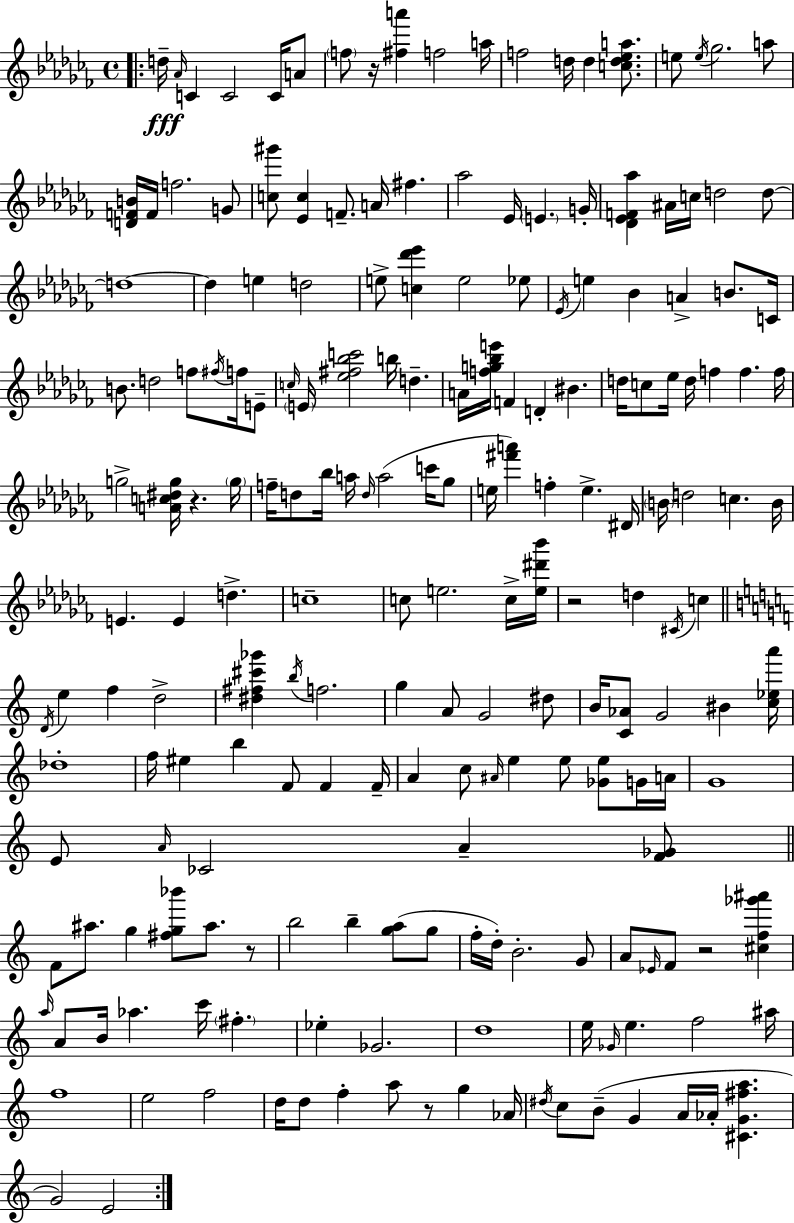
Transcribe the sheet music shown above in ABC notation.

X:1
T:
M:C
L:1/8
K:Abm
|: !fff!!tenuto!=d/2 {A/2} =C2 =C4 =C/2 =A | =f z/2 [^f=a']2 =f4 =a/2 | =f4 =d/2 =d2 [=c=de=a]3/2 | =e {/=e/2} g6 =a |
[=D=F=B]/2 =F/2 =f6 =G | [=c^g'] [E=c]2 !tenuto!=F3/2 =A/2 ^f3 | a4 E/2 =E3 .=G/2 | [DE=Fa]2 ^A/2 =c/2 =d4 =d- |
=d8- | =d2 =e2 =d4 | !accent!=e [=cd'_e']2 =e4 _e | {/E/2} =e2 B2 !accent!=A2 =B3/2 =C/2 |
=B3/2 =d4 =f {/^f/2} =f/2 !tenuto!=E | {=c/2} =E/2 [_e^fb=c']4 =b/2 !tenuto!=d3 | =A/2 [=f=gb=e']/2 =F2 .=D2 ^B3 | =d/2 =c e/2 =d/2 =f2 =f3 =f/2 |
!accent!=g4 [=A=c^d=g]/2 z3 =g/2 | !tenuto!=f/2 =d b/2 =a/2 {=d/2} (=a4 =c'/2 g | =e/2 [^f'=a']2) .=f2 !accent!=e3 ^D/2 | =B/2 =d4 =c3 =B/2 |
=E3 =E2 !accent!=d3 | !tenuto!=c8 | =c =e6 !accent!=c/2 [=e^d'b']/2 | z4 =d2 {/^C/2} =c2 ||
K:C
{/D/2} e2 f2 !accent!d4 | [^d^f^c'_g']2 {/b/2} =f6 | g2 A G4 ^d | B/2 [C_A] G4 ^B2 [c_e=a']/2 |
._d8 | f/2 ^e2 b2 F F2 !tenuto!F/2 | A2 c {^A/2} e2 e [_Ge] =G/2 =A/2 | G8 |
E {A/2} _C4 !tenuto!A2 [F_G] ||
K:C
F ^a3/2 g2 [^fg_b'] ^a3/2 z | b4 !tenuto!b2 ([ga] g | .f/2 .d/2) .B6 G | A {_E/2} F z4 [^cf_g'^a']2 |
{a/2} A B/2 _a3 c'/2 .^f3 | ._e2 _G6 | d8 | e/2 {_G/2} e3 f4 ^a/2 |
f8 | e4 f4 | d/2 d .f2 a z g2 _A/2 | {/^d/2} c (!tenuto!B G2 A/2 ._A/2 [^CG^f=a]3 |
G4) E4 :|